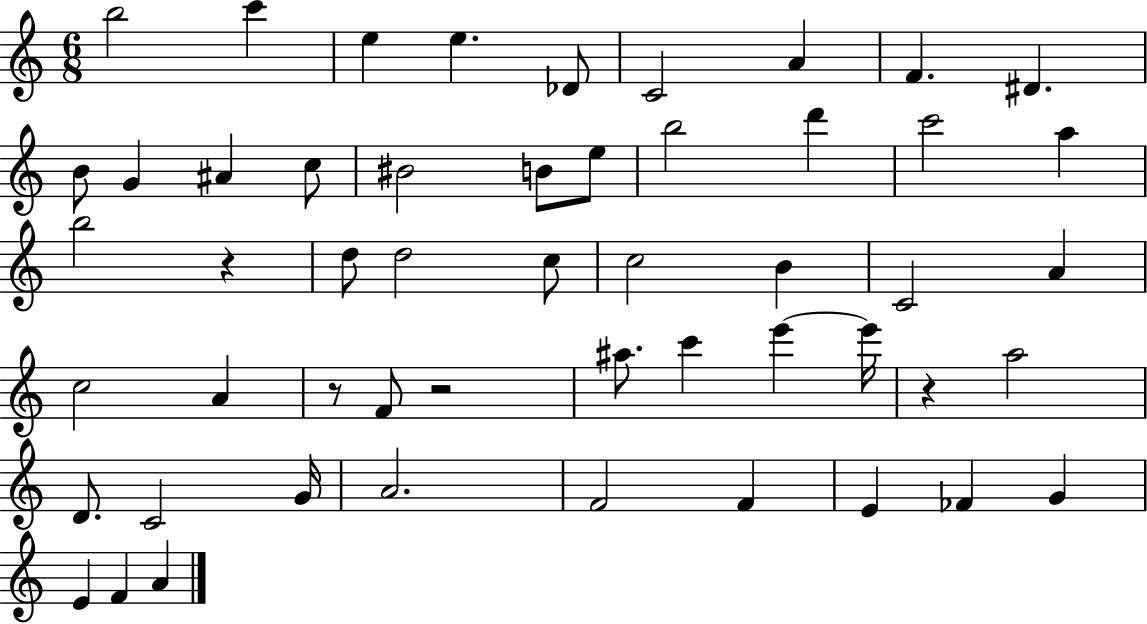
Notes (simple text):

B5/h C6/q E5/q E5/q. Db4/e C4/h A4/q F4/q. D#4/q. B4/e G4/q A#4/q C5/e B#4/h B4/e E5/e B5/h D6/q C6/h A5/q B5/h R/q D5/e D5/h C5/e C5/h B4/q C4/h A4/q C5/h A4/q R/e F4/e R/h A#5/e. C6/q E6/q E6/s R/q A5/h D4/e. C4/h G4/s A4/h. F4/h F4/q E4/q Fb4/q G4/q E4/q F4/q A4/q